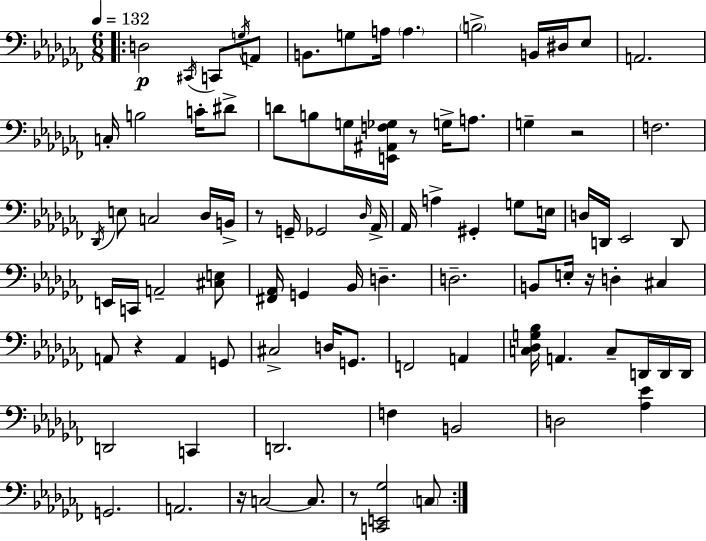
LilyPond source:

{
  \clef bass
  \numericTimeSignature
  \time 6/8
  \key aes \minor
  \tempo 4 = 132
  \repeat volta 2 { \bar ".|:" d2\p \acciaccatura { cis,16 } c,8 \acciaccatura { g16 } a,8 | b,8. g8 a16 \parenthesize a4. | \parenthesize b2-> b,16 dis16 ees8 | a,2. | \break c16-. b2 c'16-. dis'8-> | d'8 b8 g16 <e, ais, f ges>16 r8 g16-> a8. | g4-- r2 | f2. | \break \acciaccatura { des,16 } e8 c2 des16 b,16-> | r8 g,16-- ges,2 \grace { des16 } aes,16-> | aes,16 a4-> gis,4-. g8 e16 | d16 d,16 ees,2 d,8 | \break e,16 c,16 a,2-- <cis e>8 | <fis, aes,>16 g,4 bes,16 d4.-- | d2.-- | b,8 e16-. r16 d4-. cis4 | \break a,8 r4 a,4 g,8 | cis2-> d16 g,8. | f,2 a,4 | <c des g bes>16 a,4. c8-- d,16 d,16 d,16 | \break d,2 c,4 | d,2. | f4 b,2 | d2 <aes ees'>4 | \break g,2. | a,2. | r16 c2~ c8. | r8 <c, e, ges>2 \parenthesize c8 | \break }
}